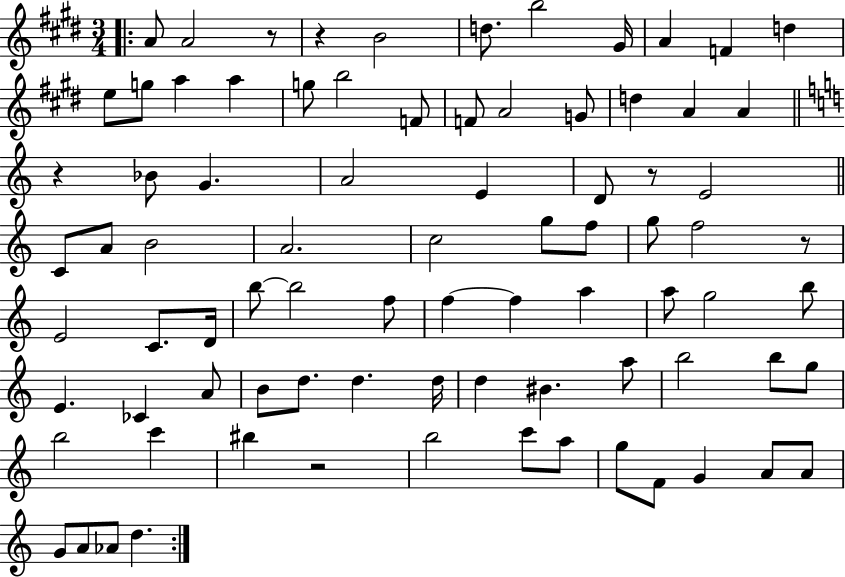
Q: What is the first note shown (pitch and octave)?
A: A4